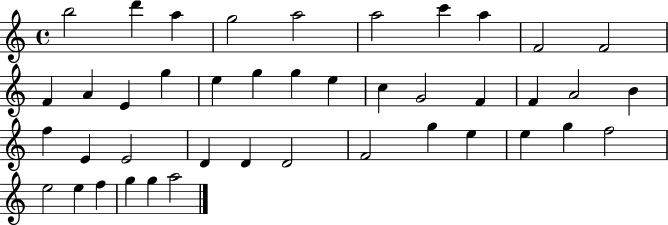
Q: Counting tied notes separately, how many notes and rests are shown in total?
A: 42